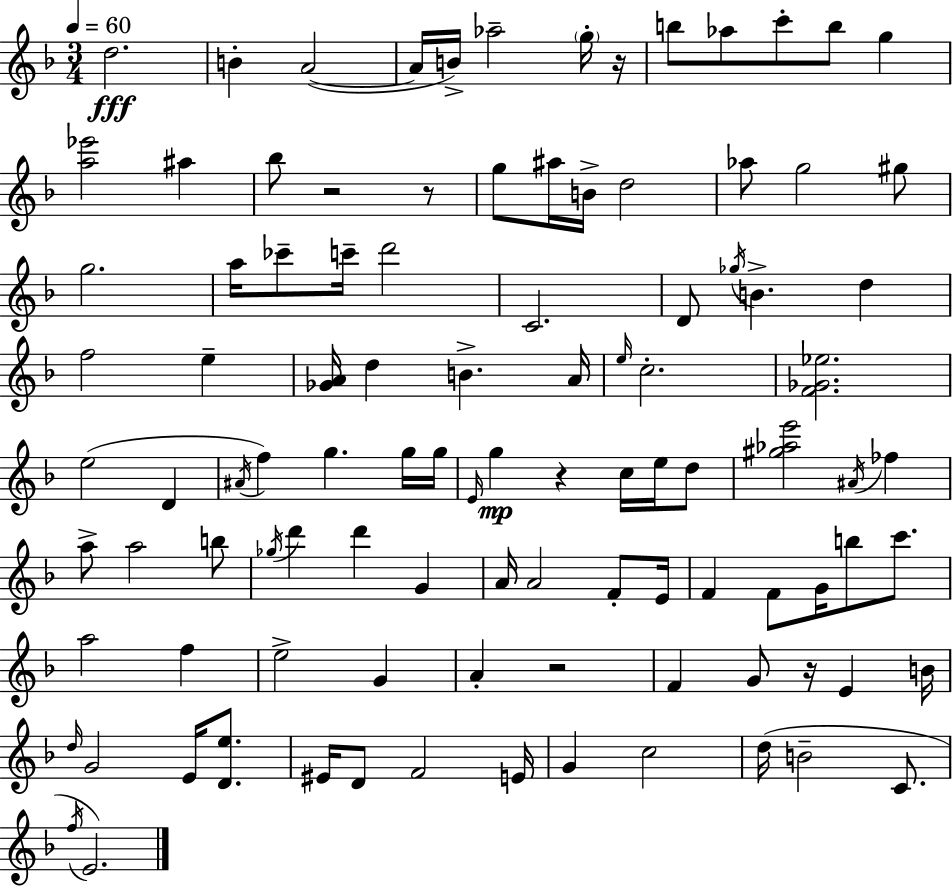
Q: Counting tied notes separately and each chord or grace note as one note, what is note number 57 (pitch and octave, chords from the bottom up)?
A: A5